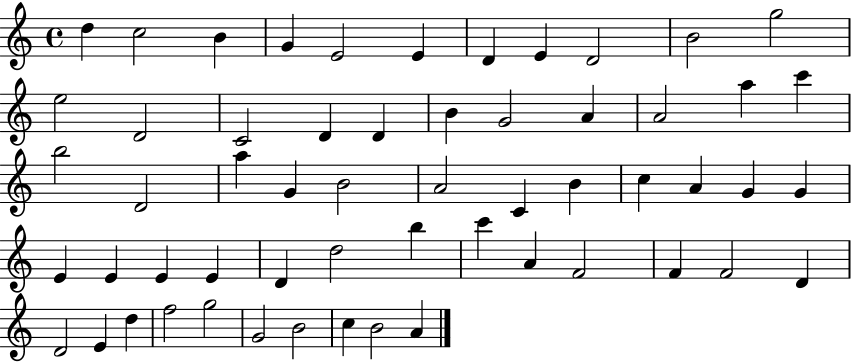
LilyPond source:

{
  \clef treble
  \time 4/4
  \defaultTimeSignature
  \key c \major
  d''4 c''2 b'4 | g'4 e'2 e'4 | d'4 e'4 d'2 | b'2 g''2 | \break e''2 d'2 | c'2 d'4 d'4 | b'4 g'2 a'4 | a'2 a''4 c'''4 | \break b''2 d'2 | a''4 g'4 b'2 | a'2 c'4 b'4 | c''4 a'4 g'4 g'4 | \break e'4 e'4 e'4 e'4 | d'4 d''2 b''4 | c'''4 a'4 f'2 | f'4 f'2 d'4 | \break d'2 e'4 d''4 | f''2 g''2 | g'2 b'2 | c''4 b'2 a'4 | \break \bar "|."
}